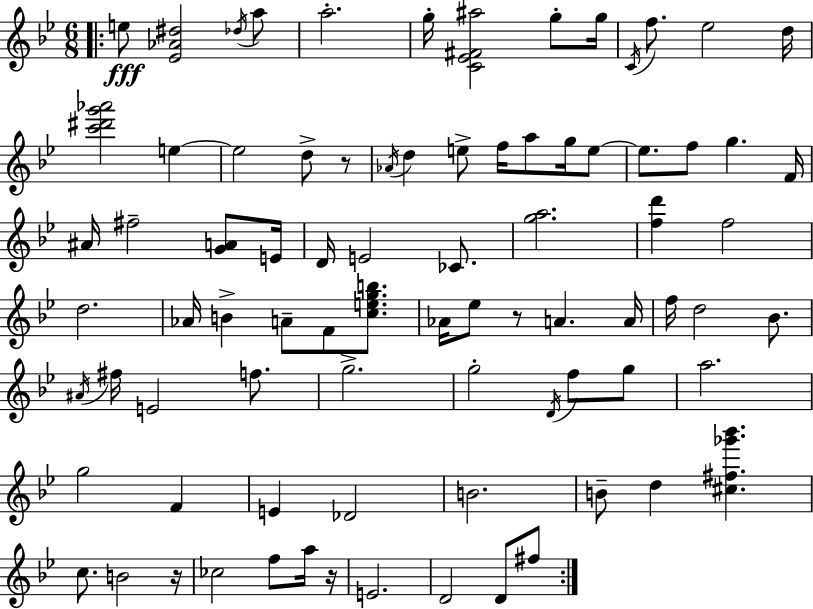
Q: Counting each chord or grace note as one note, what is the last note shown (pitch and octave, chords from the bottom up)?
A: F#5